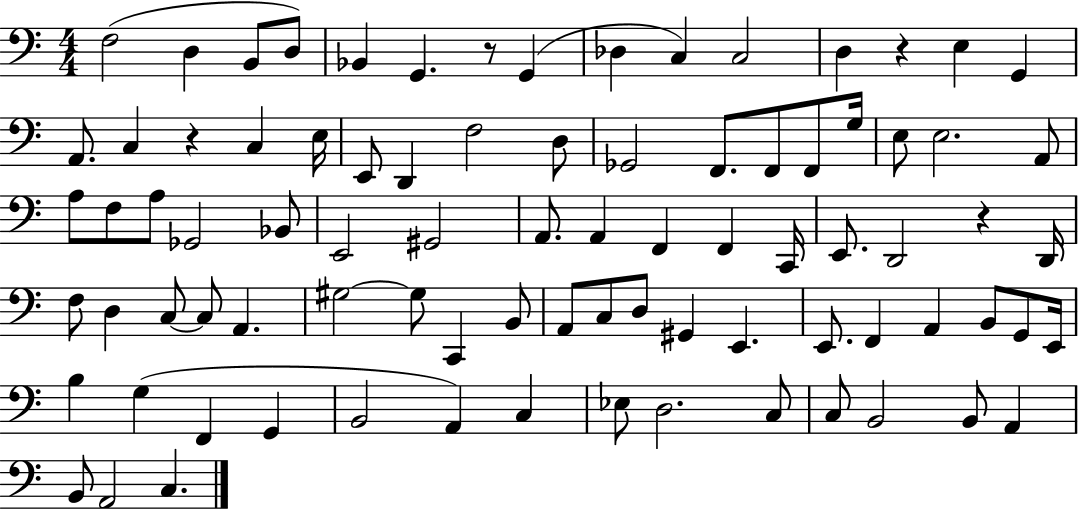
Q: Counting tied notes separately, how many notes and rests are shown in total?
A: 85